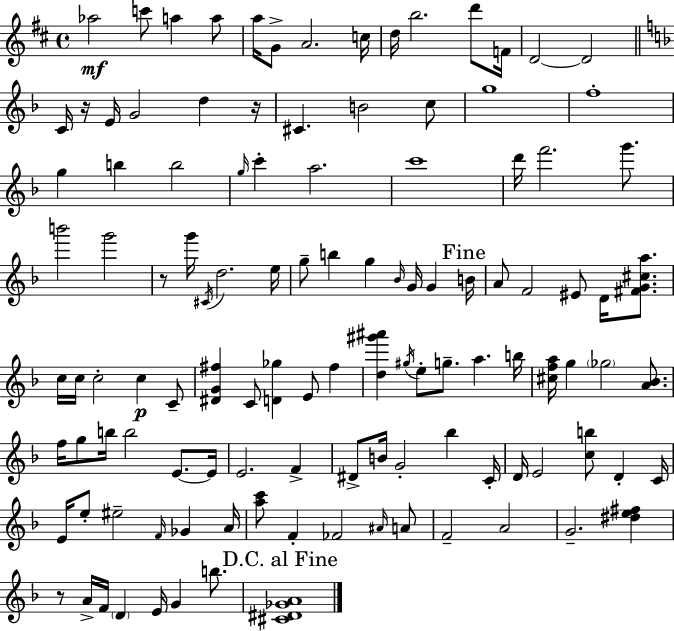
{
  \clef treble
  \time 4/4
  \defaultTimeSignature
  \key d \major
  aes''2\mf c'''8 a''4 a''8 | a''16 g'8-> a'2. c''16 | d''16 b''2. d'''8 f'16 | d'2~ d'2 | \break \bar "||" \break \key d \minor c'16 r16 e'16 g'2 d''4 r16 | cis'4. b'2 c''8 | g''1 | f''1-. | \break g''4 b''4 b''2 | \grace { g''16 } c'''4-. a''2. | c'''1 | d'''16 f'''2. g'''8. | \break b'''2 g'''2 | r8 g'''16 \acciaccatura { cis'16 } d''2. e''16 | g''8-- b''4 g''4 \grace { bes'16 } g'16 g'4 b'16 | \once \override Score.RehearsalMark.break-visibility = #begin-of-line-invisible \once \override Score.RehearsalMark.self-alignment-X = #RIGHT \mark "Fine" a'8 f'2 eis'8 d'16 <fis' g' cis'' a''>8. | \break c''16 c''16 c''2-. c''4\p c'8-- | <dis' g' fis''>4 c'8 <d' ges''>4 e'8 fis''4 | <d'' gis''' ais'''>4 \acciaccatura { gis''16 } e''8-. g''8.-- a''4. b''16 | <cis'' f'' a''>16 g''4 \parenthesize ges''2 <a' bes'>8. | \break f''16 g''8 b''16 b''2 e'8.~ e'16 | e'2. f'4-> | dis'8-> b'16 g'2-. bes''4 c'16-. | d'16 e'2 <c'' b''>8 d'4-. c'16 | \break e'16 e''8-. eis''2-- \grace { f'16 } ges'4 a'16 | <a'' c'''>8 f'4-. fes'2 \grace { ais'16 } a'8 | f'2-- a'2 | g'2.-- <dis'' e'' fis''>4 | \break r8 a'16-> f'16 \parenthesize d'4 e'16 g'4 b''8. | <cis' dis' ges' a'>1 | \once \override Score.RehearsalMark.break-visibility = #begin-of-line-invisible \once \override Score.RehearsalMark.self-alignment-X = #RIGHT \mark "D.C. al Fine" \bar "|."
}